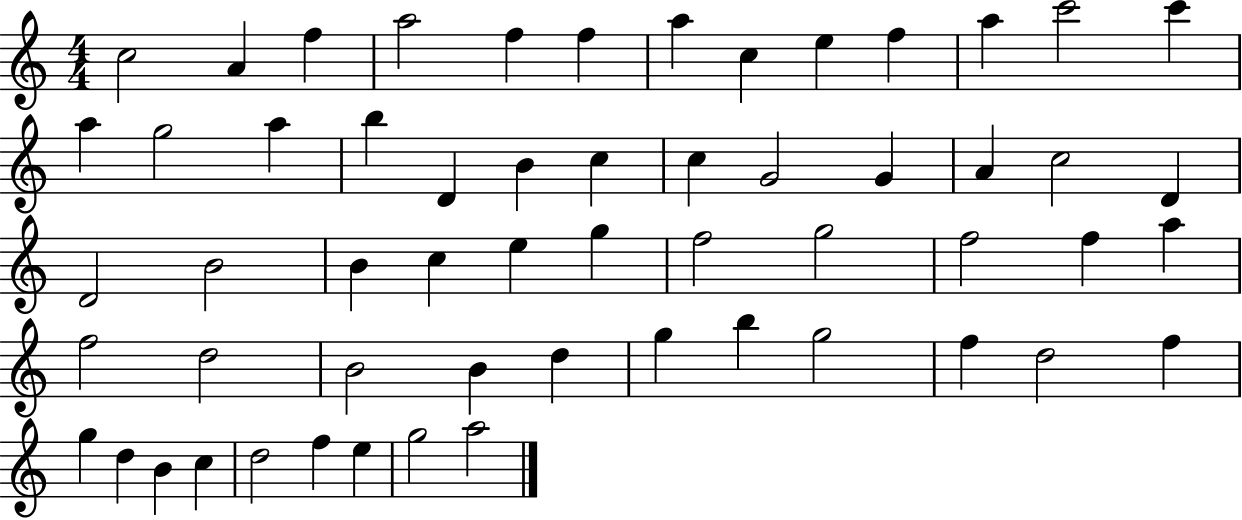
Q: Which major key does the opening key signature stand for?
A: C major